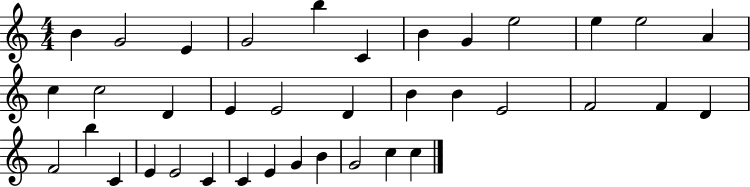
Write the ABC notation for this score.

X:1
T:
M:4/4
L:1/8
K:C
B2 G4 E2 | G4 b2 C2 | B2 G2 e4 | e2 e4 A2 |
c2 c4 D2 | E2 E4 D2 | B2 B2 E4 | F4 F2 D2 |
F4 b2 C2 | E2 E4 C2 | C2 E2 G2 B2 | G4 c2 c2 |]